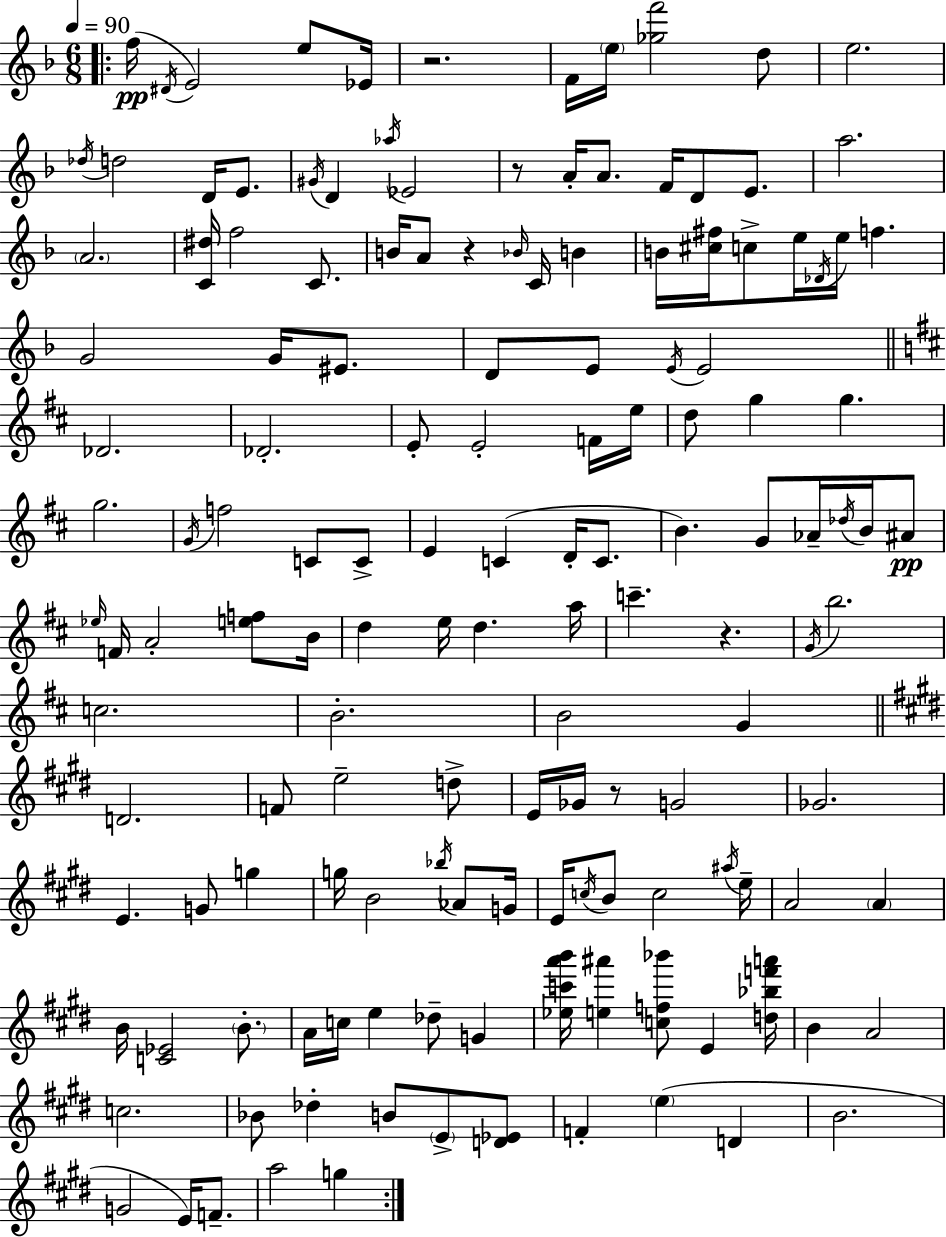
{
  \clef treble
  \numericTimeSignature
  \time 6/8
  \key d \minor
  \tempo 4 = 90
  \repeat volta 2 { \bar ".|:" f''16(\pp \acciaccatura { dis'16 } e'2) e''8 ees'16 | r2. | f'16 \parenthesize e''16 <ges'' f'''>2 d''8 | e''2. | \break \acciaccatura { des''16 } d''2 d'16 e'8. | \acciaccatura { gis'16 } d'4 \acciaccatura { aes''16 } ees'2 | r8 a'16-. a'8. f'16 d'8 e'8. | a''2. | \break \parenthesize a'2. | <c' dis''>16 f''2 c'8. | b'16 a'8 r4 \grace { bes'16 } c'16 b'4 | b'16 <cis'' fis''>16 c''8-> e''16 \acciaccatura { des'16 } e''16 f''4. | \break g'2 g'16 eis'8. | d'8 e'8 \acciaccatura { e'16 } e'2 | \bar "||" \break \key d \major des'2. | des'2.-. | e'8-. e'2-. f'16 e''16 | d''8 g''4 g''4. | \break g''2. | \acciaccatura { g'16 } f''2 c'8 c'8-> | e'4 c'4( d'16-. c'8. | b'4.) g'8 aes'16-- \acciaccatura { des''16 } b'16 ais'8\pp | \break \grace { ees''16 } f'16 a'2-. <e'' f''>8 b'16 | d''4 e''16 d''4. a''16 | c'''4.-- r4. | \acciaccatura { g'16 } b''2. | \break c''2. | b'2.-. | b'2 g'4 | \bar "||" \break \key e \major d'2. | f'8 e''2-- d''8-> | e'16 ges'16 r8 g'2 | ges'2. | \break e'4. g'8 g''4 | g''16 b'2 \acciaccatura { bes''16 } aes'8 g'16 | e'16 \acciaccatura { c''16 } b'8 c''2 \acciaccatura { ais''16 } e''16-- | a'2 \parenthesize a'4 | \break b'16 <c' ees'>2 \parenthesize b'8.-. | a'16 c''16 e''4 des''8-- g'4 | <ees'' c''' a''' b'''>16 <e'' ais'''>4 <c'' f'' bes'''>8 e'4 <d'' bes'' f''' a'''>16 | b'4 a'2 | \break c''2. | bes'8 des''4-. b'8 \parenthesize e'8-> <d' ees'>8 | f'4-. \parenthesize e''4( d'4 | b'2. | \break g'2 e'16) f'8.-- | a''2 g''4 | }
}